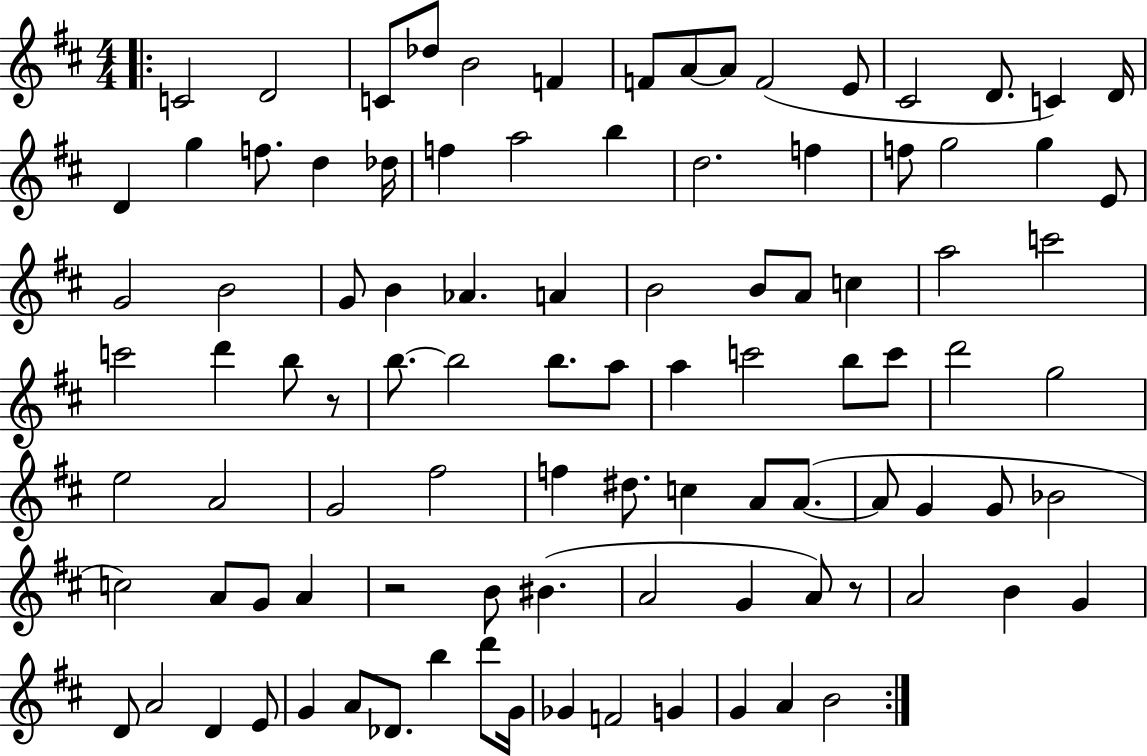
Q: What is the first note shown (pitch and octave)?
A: C4